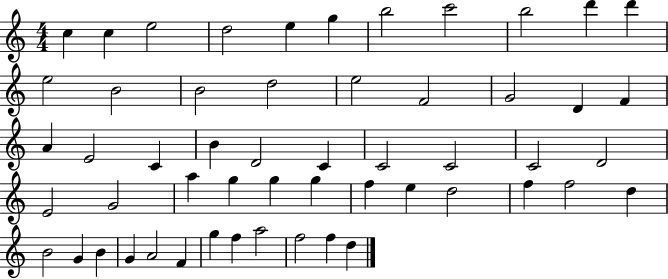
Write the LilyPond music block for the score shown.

{
  \clef treble
  \numericTimeSignature
  \time 4/4
  \key c \major
  c''4 c''4 e''2 | d''2 e''4 g''4 | b''2 c'''2 | b''2 d'''4 d'''4 | \break e''2 b'2 | b'2 d''2 | e''2 f'2 | g'2 d'4 f'4 | \break a'4 e'2 c'4 | b'4 d'2 c'4 | c'2 c'2 | c'2 d'2 | \break e'2 g'2 | a''4 g''4 g''4 g''4 | f''4 e''4 d''2 | f''4 f''2 d''4 | \break b'2 g'4 b'4 | g'4 a'2 f'4 | g''4 f''4 a''2 | f''2 f''4 d''4 | \break \bar "|."
}